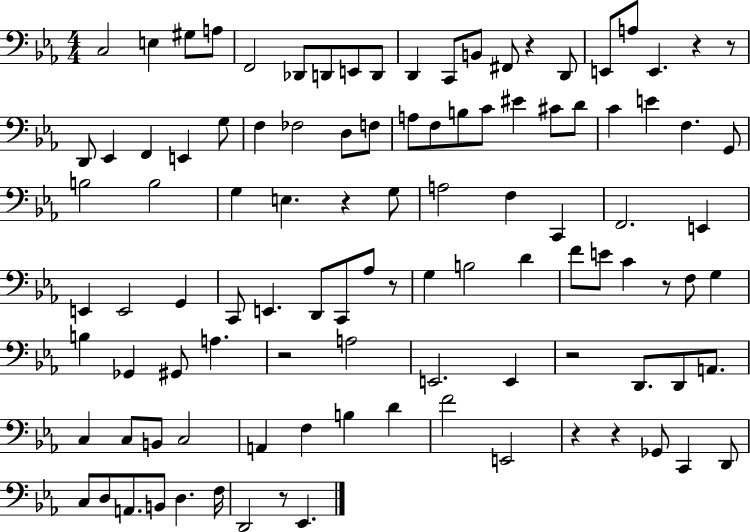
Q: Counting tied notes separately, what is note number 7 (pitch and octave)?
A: D2